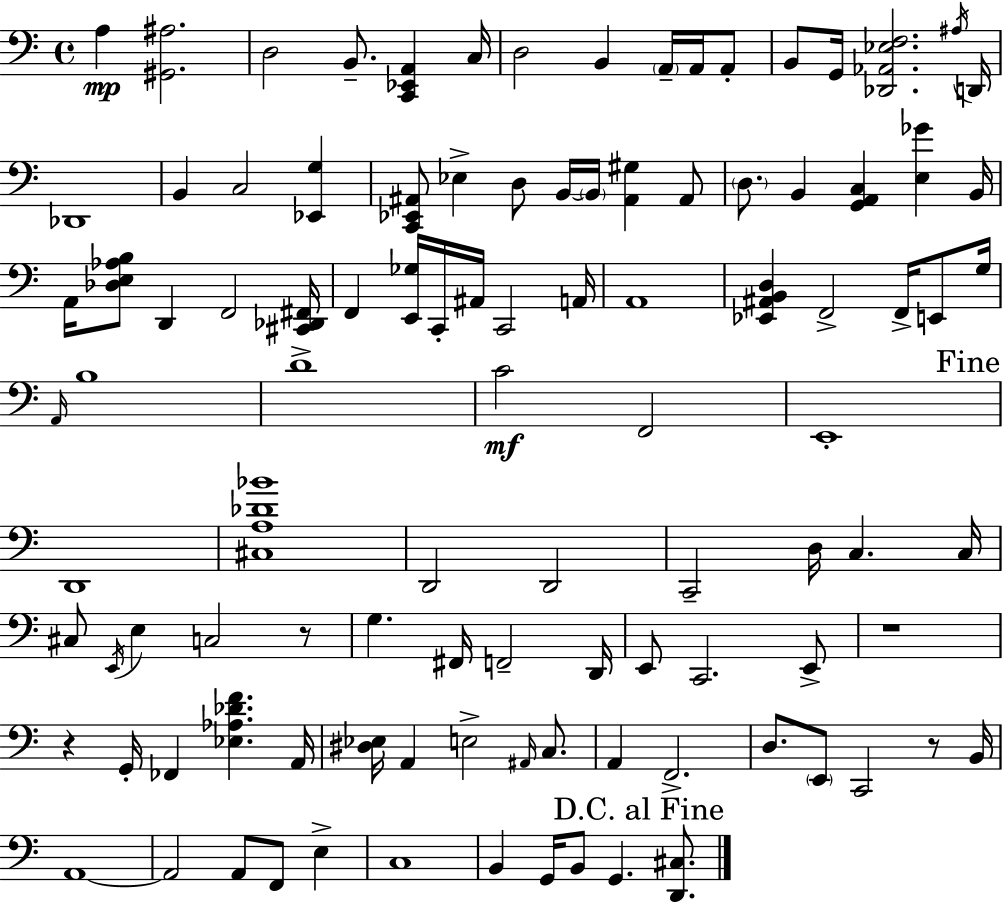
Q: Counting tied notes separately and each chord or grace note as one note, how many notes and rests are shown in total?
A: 104